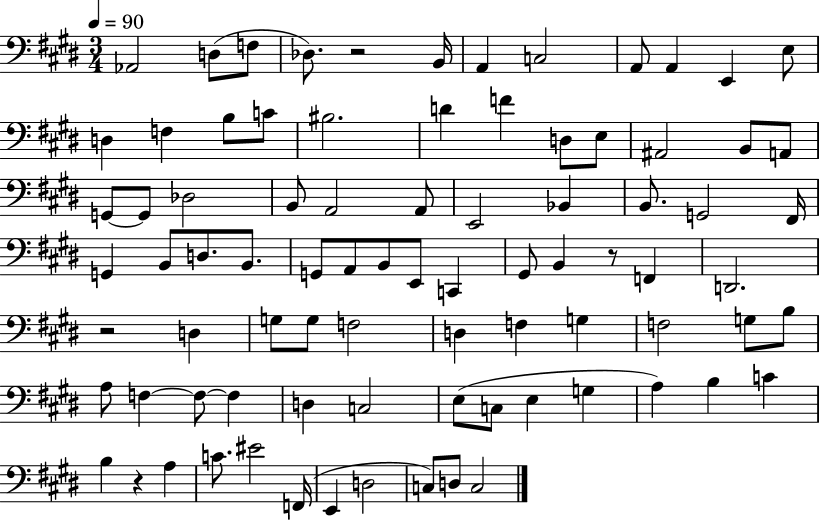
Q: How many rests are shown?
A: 4